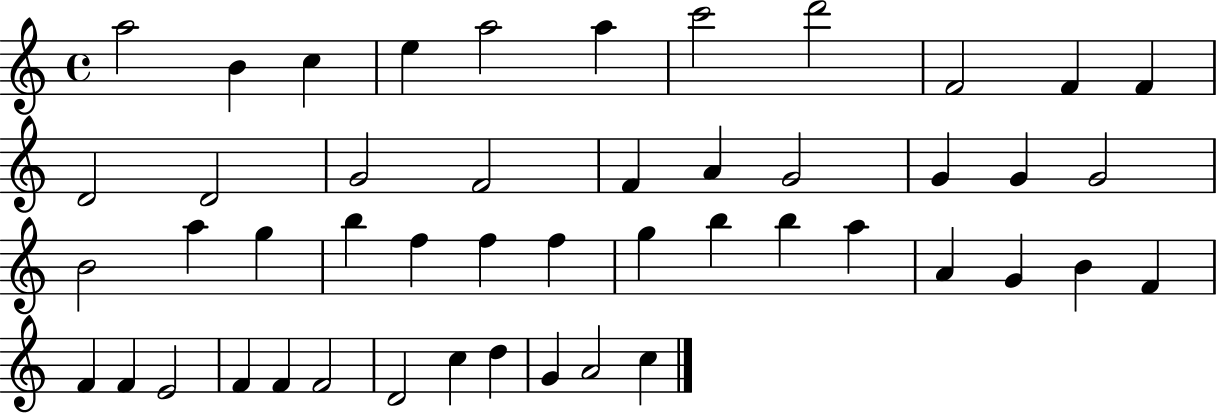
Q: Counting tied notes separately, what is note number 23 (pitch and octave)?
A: A5